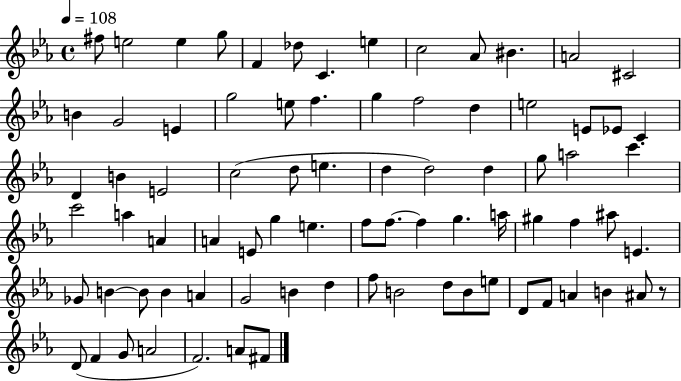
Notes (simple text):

F#5/e E5/h E5/q G5/e F4/q Db5/e C4/q. E5/q C5/h Ab4/e B#4/q. A4/h C#4/h B4/q G4/h E4/q G5/h E5/e F5/q. G5/q F5/h D5/q E5/h E4/e Eb4/e C4/q D4/q B4/q E4/h C5/h D5/e E5/q. D5/q D5/h D5/q G5/e A5/h C6/q. C6/h A5/q A4/q A4/q E4/e G5/q E5/q. F5/e F5/e. F5/q G5/q. A5/s G#5/q F5/q A#5/e E4/q. Gb4/e B4/q B4/e B4/q A4/q G4/h B4/q D5/q F5/e B4/h D5/e B4/e E5/e D4/e F4/e A4/q B4/q A#4/e R/e D4/e F4/q G4/e A4/h F4/h. A4/e F#4/e